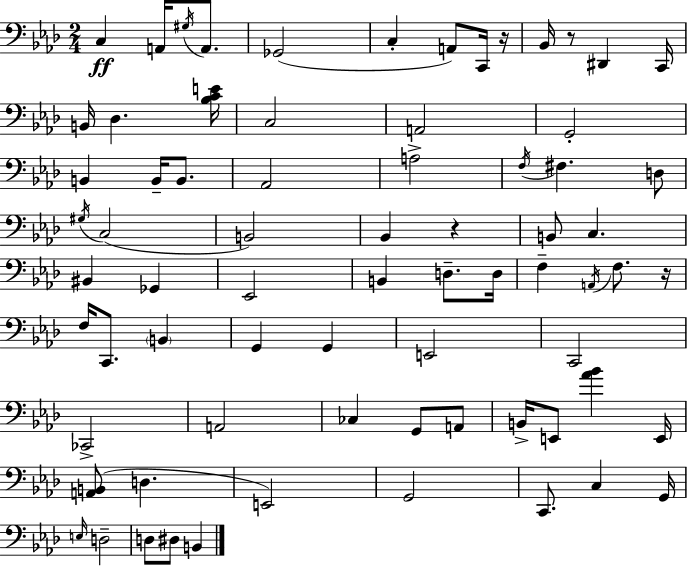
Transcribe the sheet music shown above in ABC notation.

X:1
T:
M:2/4
L:1/8
K:Ab clef=bass
!ff!C,2 =A,,/2 {/^G,/2} =A,,3/2 | (_G,,4 | .C,2 =A,,) C,,/2 z/2 | B,,/2 z ^D,,2 C,,/2 |
=B,,/2 D,3 [_B,C=E]/2 | C,4 | =A,,4 | .G,,4 |
=B,,2 !tenuto!=B,,/2 =B,,3/2 | A,,4 | !accent!=A,4 | {/F,/2} ^F,3 =D, |
{/^G,/2} (C,4 | =B,,4) | B,,2 z2 | =B,, C,3 |
^B,,2 _G,,2 | E,,4 | =B,,2 !tenuto!=D,3/2 =D,/2 | !tenuto!F,2 {/=A,,/2} F,3/2 z/2 |
F,/2 C,,3/2 =B,,2 | G,,2 G,,2 | =E,,4 | C,,4 |
!accent!_C,,4 | =A,,4 | _C,2 G,, =A,, | !accent!=B,,/2 =E,, [A_B]2 =E,,/2 |
([=A,,=B,,] =D,3 | =E,,4) | G,,4 | C,,3/2 C,2 G,,/2 |
{=E,/2} !tenuto!=D,4 | =D, ^D, =B,,2 |]